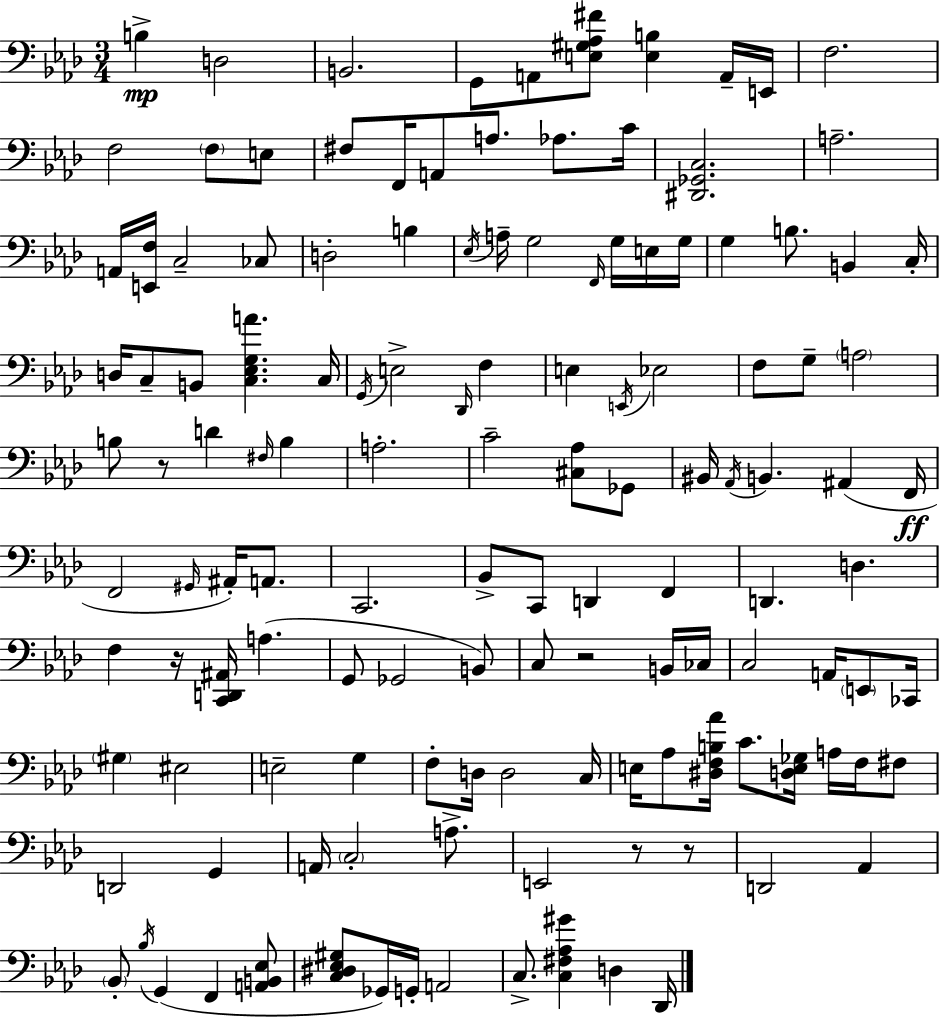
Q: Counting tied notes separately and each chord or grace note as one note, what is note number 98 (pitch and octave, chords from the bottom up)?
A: C3